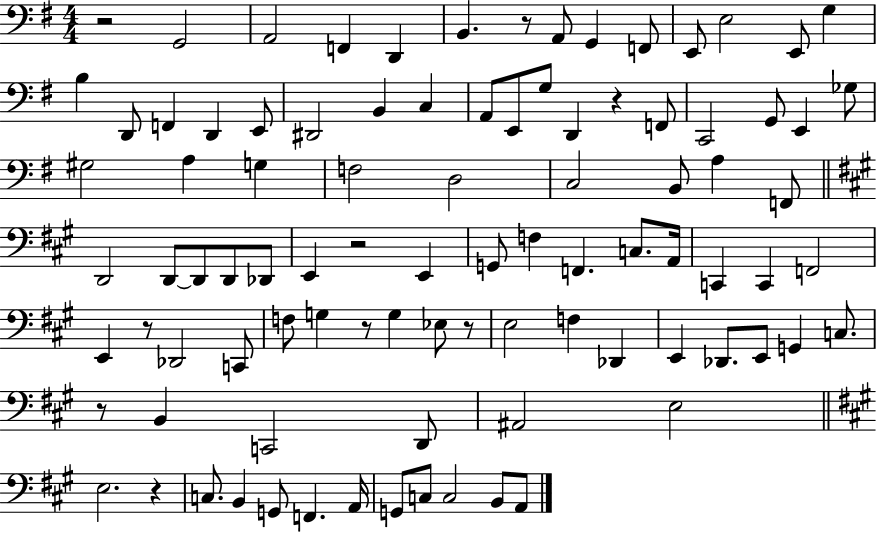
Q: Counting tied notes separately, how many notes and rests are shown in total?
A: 93